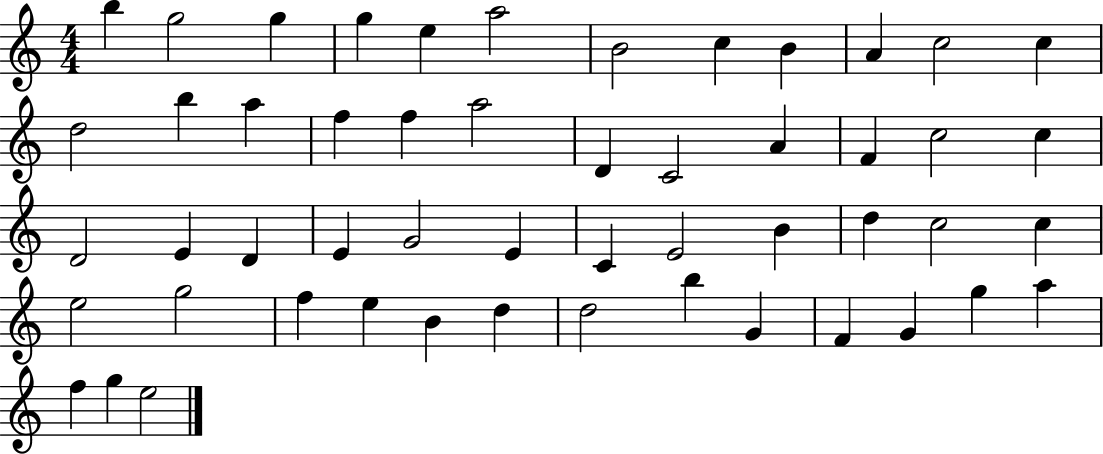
X:1
T:
M:4/4
L:1/8
K:C
b2 g4 g2 | g2 e2 a4 | B4 c2 B2 | A2 c4 c2 |
d4 b2 a2 | f2 f2 a4 | D2 C4 A2 | F2 c4 c2 |
D4 E2 D2 | E2 G4 E2 | C2 E4 B2 | d2 c4 c2 |
e4 g4 | f2 e2 B2 d2 | d4 b2 G2 | F2 G2 g2 a2 |
f2 g2 e4 |]